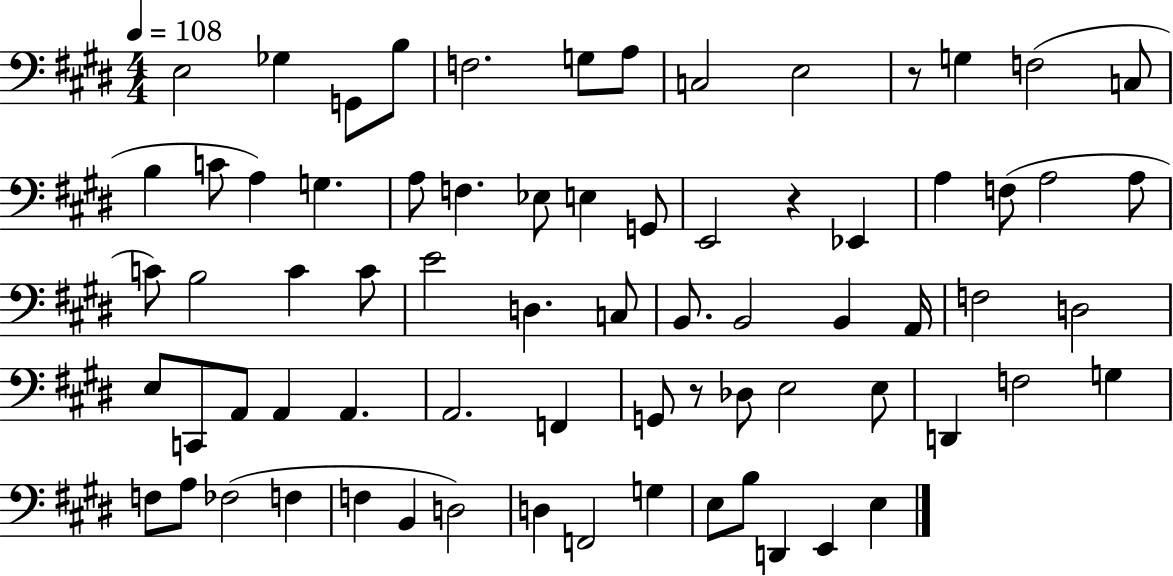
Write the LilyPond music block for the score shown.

{
  \clef bass
  \numericTimeSignature
  \time 4/4
  \key e \major
  \tempo 4 = 108
  e2 ges4 g,8 b8 | f2. g8 a8 | c2 e2 | r8 g4 f2( c8 | \break b4 c'8 a4) g4. | a8 f4. ees8 e4 g,8 | e,2 r4 ees,4 | a4 f8( a2 a8 | \break c'8) b2 c'4 c'8 | e'2 d4. c8 | b,8. b,2 b,4 a,16 | f2 d2 | \break e8 c,8 a,8 a,4 a,4. | a,2. f,4 | g,8 r8 des8 e2 e8 | d,4 f2 g4 | \break f8 a8 fes2( f4 | f4 b,4 d2) | d4 f,2 g4 | e8 b8 d,4 e,4 e4 | \break \bar "|."
}